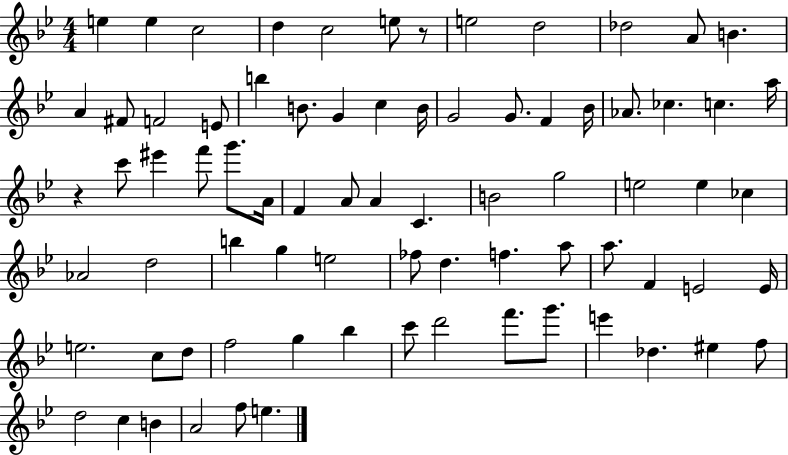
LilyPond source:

{
  \clef treble
  \numericTimeSignature
  \time 4/4
  \key bes \major
  e''4 e''4 c''2 | d''4 c''2 e''8 r8 | e''2 d''2 | des''2 a'8 b'4. | \break a'4 fis'8 f'2 e'8 | b''4 b'8. g'4 c''4 b'16 | g'2 g'8. f'4 bes'16 | aes'8. ces''4. c''4. a''16 | \break r4 c'''8 eis'''4 f'''8 g'''8. a'16 | f'4 a'8 a'4 c'4. | b'2 g''2 | e''2 e''4 ces''4 | \break aes'2 d''2 | b''4 g''4 e''2 | fes''8 d''4. f''4. a''8 | a''8. f'4 e'2 e'16 | \break e''2. c''8 d''8 | f''2 g''4 bes''4 | c'''8 d'''2 f'''8. g'''8. | e'''4 des''4. eis''4 f''8 | \break d''2 c''4 b'4 | a'2 f''8 e''4. | \bar "|."
}